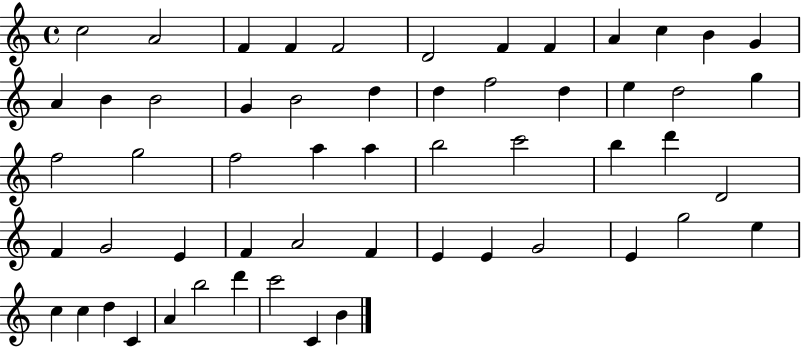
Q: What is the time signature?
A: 4/4